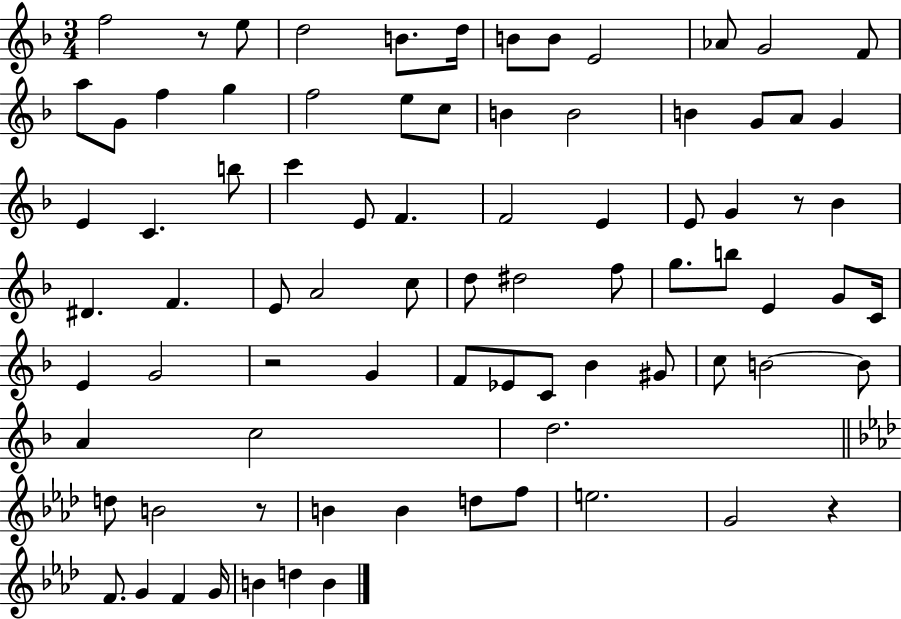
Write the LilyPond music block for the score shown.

{
  \clef treble
  \numericTimeSignature
  \time 3/4
  \key f \major
  f''2 r8 e''8 | d''2 b'8. d''16 | b'8 b'8 e'2 | aes'8 g'2 f'8 | \break a''8 g'8 f''4 g''4 | f''2 e''8 c''8 | b'4 b'2 | b'4 g'8 a'8 g'4 | \break e'4 c'4. b''8 | c'''4 e'8 f'4. | f'2 e'4 | e'8 g'4 r8 bes'4 | \break dis'4. f'4. | e'8 a'2 c''8 | d''8 dis''2 f''8 | g''8. b''8 e'4 g'8 c'16 | \break e'4 g'2 | r2 g'4 | f'8 ees'8 c'8 bes'4 gis'8 | c''8 b'2~ b'8 | \break a'4 c''2 | d''2. | \bar "||" \break \key aes \major d''8 b'2 r8 | b'4 b'4 d''8 f''8 | e''2. | g'2 r4 | \break f'8. g'4 f'4 g'16 | b'4 d''4 b'4 | \bar "|."
}